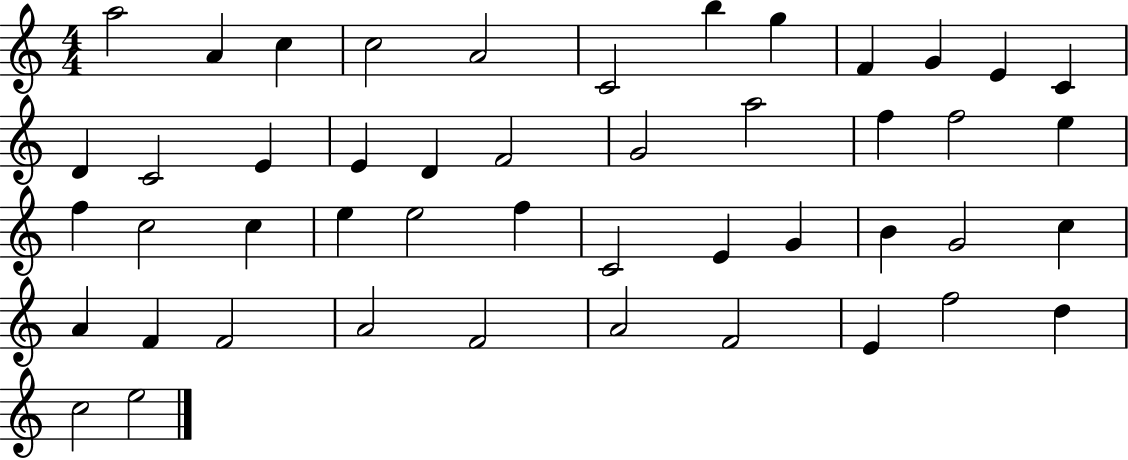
A5/h A4/q C5/q C5/h A4/h C4/h B5/q G5/q F4/q G4/q E4/q C4/q D4/q C4/h E4/q E4/q D4/q F4/h G4/h A5/h F5/q F5/h E5/q F5/q C5/h C5/q E5/q E5/h F5/q C4/h E4/q G4/q B4/q G4/h C5/q A4/q F4/q F4/h A4/h F4/h A4/h F4/h E4/q F5/h D5/q C5/h E5/h